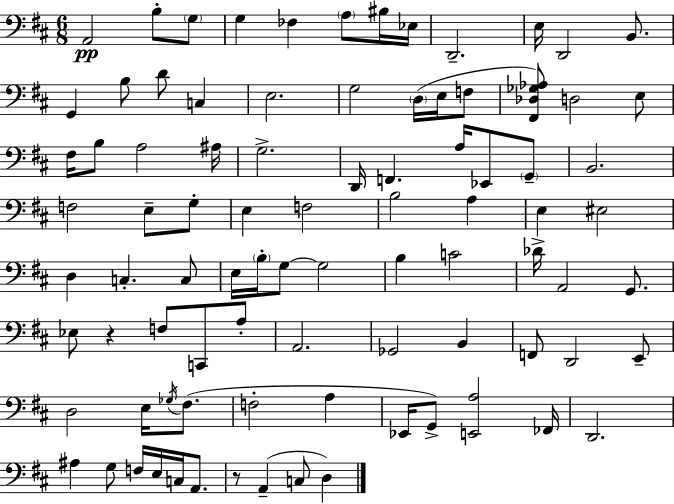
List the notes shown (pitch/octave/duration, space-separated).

A2/h B3/e G3/e G3/q Fb3/q A3/e B#3/s Eb3/s D2/h. E3/s D2/h B2/e. G2/q B3/e D4/e C3/q E3/h. G3/h D3/s E3/s F3/e [F#2,Db3,Gb3,Ab3]/e D3/h E3/e F#3/s B3/e A3/h A#3/s G3/h. D2/s F2/q. A3/s Eb2/e G2/e B2/h. F3/h E3/e G3/e E3/q F3/h B3/h A3/q E3/q E#3/h D3/q C3/q. C3/e E3/s B3/s G3/e G3/h B3/q C4/h Db4/s A2/h G2/e. Eb3/e R/q F3/e C2/e A3/e A2/h. Gb2/h B2/q F2/e D2/h E2/e D3/h E3/s {Gb3/s} F#3/e. F3/h A3/q Eb2/s G2/e [E2,A3]/h Fb2/s D2/h. A#3/q G3/e F3/s E3/s C3/s A2/e. R/e A2/q C3/e D3/q